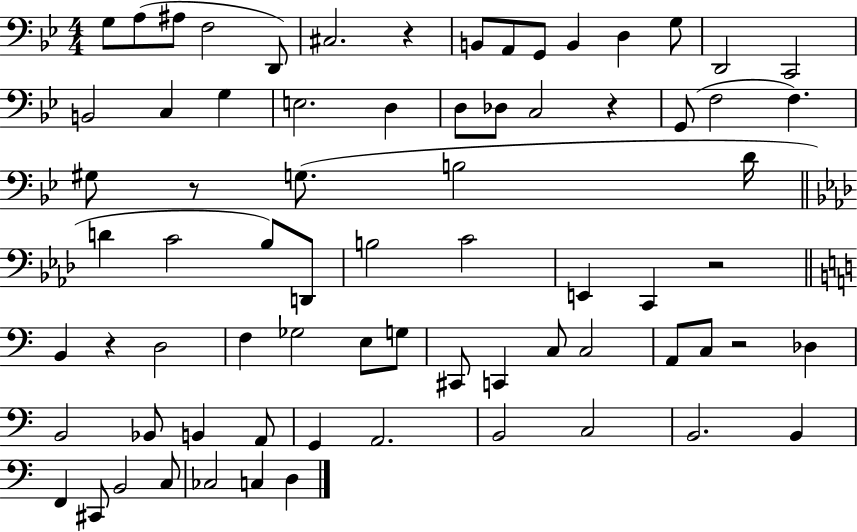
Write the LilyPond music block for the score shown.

{
  \clef bass
  \numericTimeSignature
  \time 4/4
  \key bes \major
  g8 a8( ais8 f2 d,8) | cis2. r4 | b,8 a,8 g,8 b,4 d4 g8 | d,2 c,2 | \break b,2 c4 g4 | e2. d4 | d8 des8 c2 r4 | g,8( f2 f4.) | \break gis8 r8 g8.( b2 d'16 | \bar "||" \break \key f \minor d'4 c'2 bes8) d,8 | b2 c'2 | e,4 c,4 r2 | \bar "||" \break \key c \major b,4 r4 d2 | f4 ges2 e8 g8 | cis,8 c,4 c8 c2 | a,8 c8 r2 des4 | \break b,2 bes,8 b,4 a,8 | g,4 a,2. | b,2 c2 | b,2. b,4 | \break f,4 cis,8 b,2 c8 | ces2 c4 d4 | \bar "|."
}